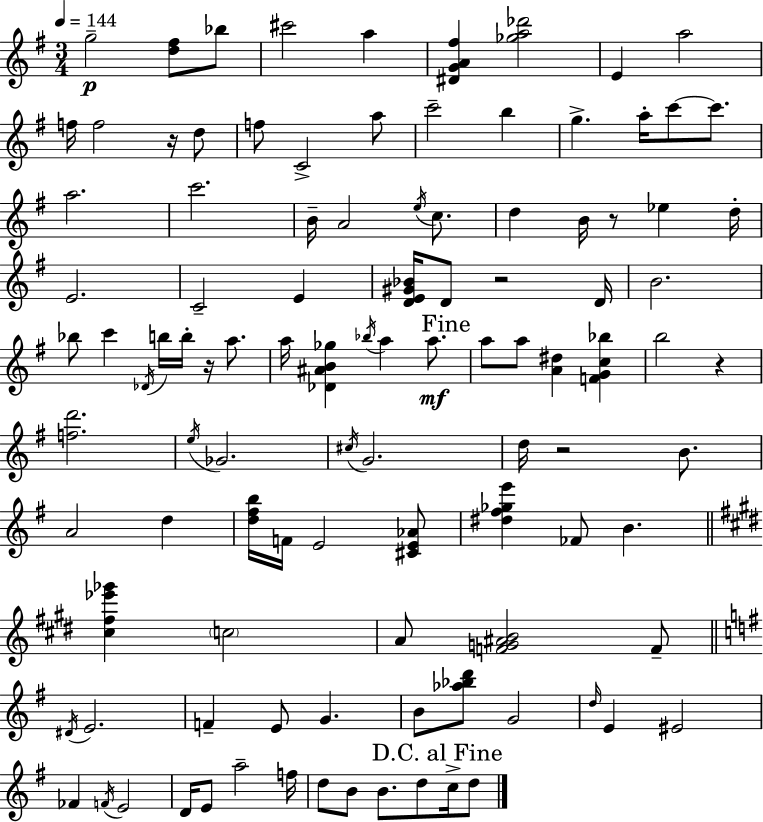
{
  \clef treble
  \numericTimeSignature
  \time 3/4
  \key e \minor
  \tempo 4 = 144
  g''2--\p <d'' fis''>8 bes''8 | cis'''2 a''4 | <dis' g' a' fis''>4 <ges'' a'' des'''>2 | e'4 a''2 | \break f''16 f''2 r16 d''8 | f''8 c'2-> a''8 | c'''2-- b''4 | g''4.-> a''16-. c'''8~ c'''8. | \break a''2. | c'''2. | b'16-- a'2 \acciaccatura { e''16 } c''8. | d''4 b'16 r8 ees''4 d''16-. | \break e'2. | c'2-- e'4 | <d' e' gis' bes'>16 d'8 r2 d'16 | b'2. | \break bes''8 c'''4 \acciaccatura { des'16 } b''16 b''16-. r16 a''8. | a''16 <des' ais' b' ges''>4 \acciaccatura { bes''16 } a''4 a''8.\mf | \once \override Score.RehearsalMark.break-visibility = #begin-of-line-invisible \once \override Score.RehearsalMark.self-alignment-X = #RIGHT \mark "Fine" a''8 a''8 <a' dis''>4 <f' g' c'' bes''>4 | b''2 r4 | \break <f'' d'''>2. | \acciaccatura { e''16 } ges'2. | \acciaccatura { cis''16 } g'2. | d''16 r2 b'8. | \break a'2 d''4 | <d'' fis'' b''>16 f'16 e'2 <cis' e' aes'>8 | <dis'' fis'' ges'' e'''>4 fes'8 b'4. | \bar "||" \break \key e \major <cis'' fis'' ees''' ges'''>4 \parenthesize c''2 | a'8 <f' g' ais' b'>2 f'8-- | \bar "||" \break \key e \minor \acciaccatura { dis'16 } e'2. | f'4-- e'8 g'4. | b'8 <aes'' bes'' d'''>8 g'2 | \grace { d''16 } e'4 eis'2 | \break fes'4 \acciaccatura { f'16 } e'2 | d'16 e'8 a''2-- f''16 | d''8 b'8 b'8. d''8 c''16-> d''8 | \once \override Score.RehearsalMark.break-visibility = #begin-of-line-invisible \once \override Score.RehearsalMark.self-alignment-X = #RIGHT \mark "D.C. al Fine" \bar "|."
}